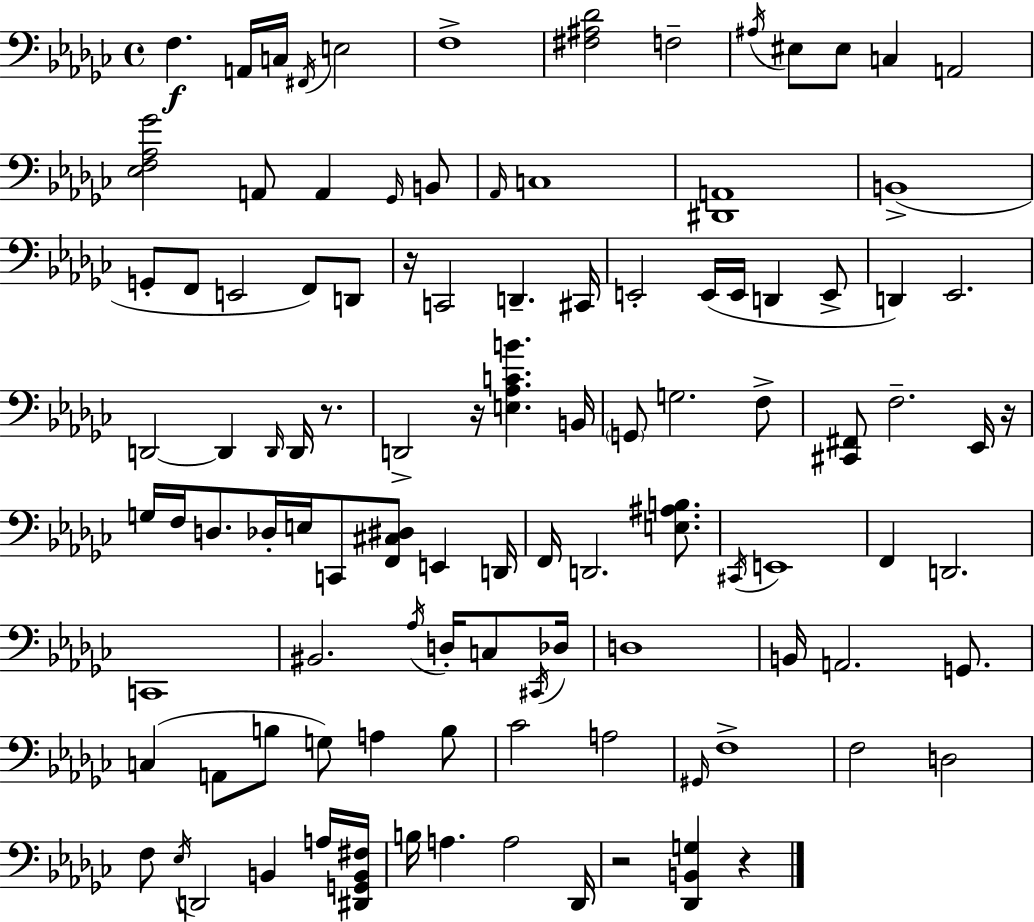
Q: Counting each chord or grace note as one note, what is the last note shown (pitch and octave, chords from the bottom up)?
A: [Db2,B2,G3]